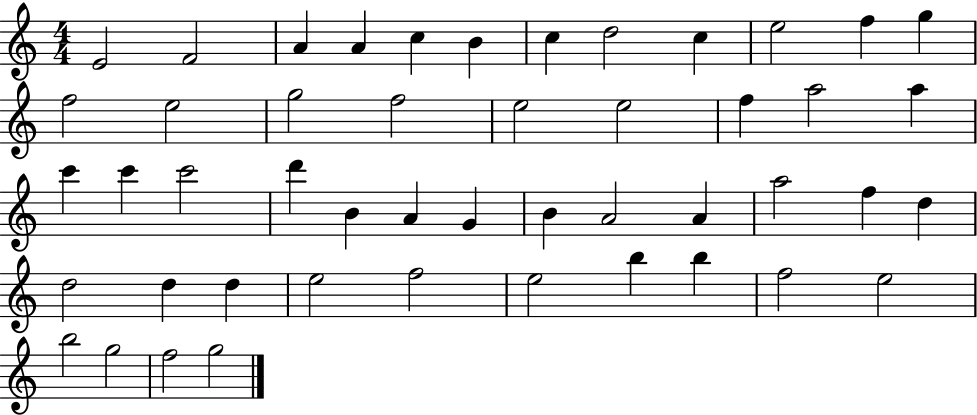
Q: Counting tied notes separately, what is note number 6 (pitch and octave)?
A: B4